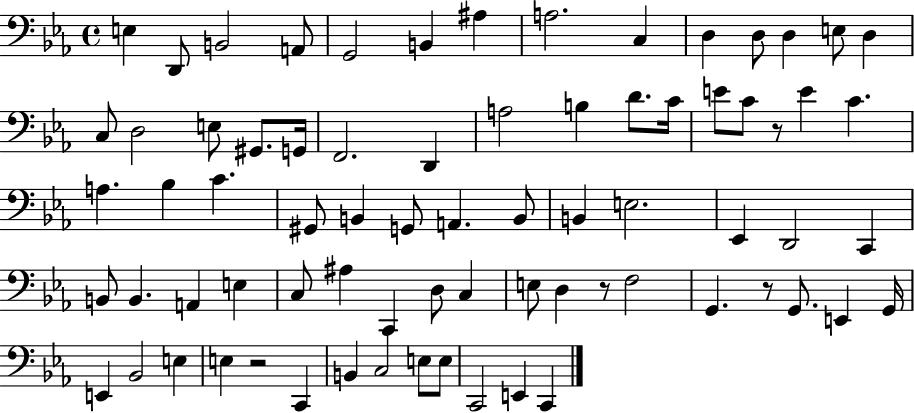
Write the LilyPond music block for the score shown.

{
  \clef bass
  \time 4/4
  \defaultTimeSignature
  \key ees \major
  e4 d,8 b,2 a,8 | g,2 b,4 ais4 | a2. c4 | d4 d8 d4 e8 d4 | \break c8 d2 e8 gis,8. g,16 | f,2. d,4 | a2 b4 d'8. c'16 | e'8 c'8 r8 e'4 c'4. | \break a4. bes4 c'4. | gis,8 b,4 g,8 a,4. b,8 | b,4 e2. | ees,4 d,2 c,4 | \break b,8 b,4. a,4 e4 | c8 ais4 c,4 d8 c4 | e8 d4 r8 f2 | g,4. r8 g,8. e,4 g,16 | \break e,4 bes,2 e4 | e4 r2 c,4 | b,4 c2 e8 e8 | c,2 e,4 c,4 | \break \bar "|."
}